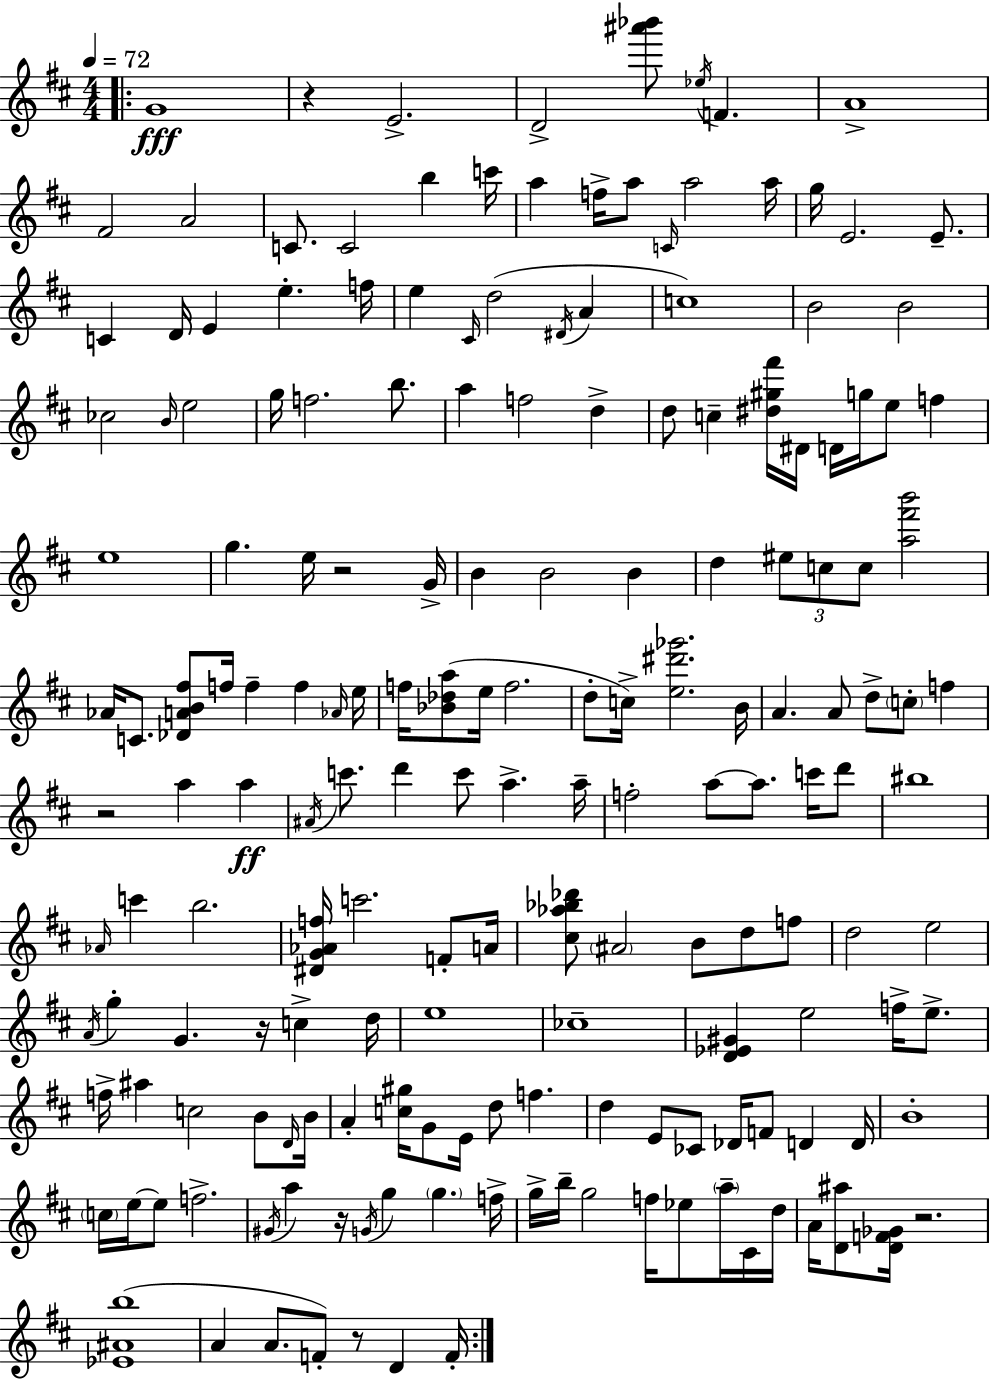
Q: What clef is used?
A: treble